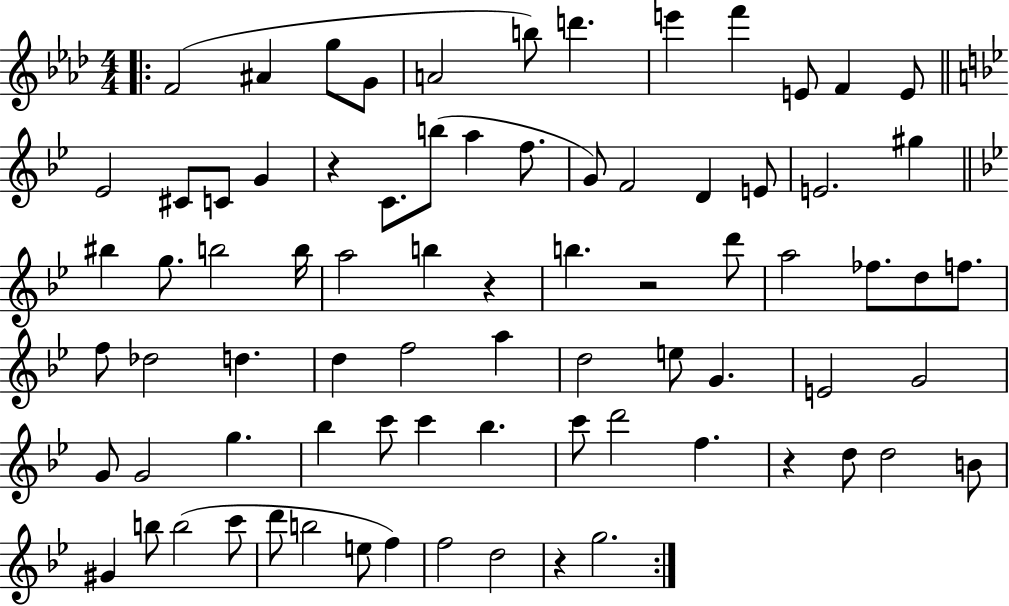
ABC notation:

X:1
T:
M:4/4
L:1/8
K:Ab
|: (F4 ^A2 g G | =A4 =b) =d'3 | =e'2 f'2 =E F2 =E ||
K:Bb
E4 ^C =C G2 | z2 C3/2 (=b a2 f3/2 | G) F4 D2 =E | =E6 ^g2 ||
K:Bb
^b2 g3/2 =b4 =b/2 | a4 =b2 z2 | =b3 z4 d' | a4 _f3/2 d =f3/2 |
f _d4 =d3 | d2 f4 a2 | d4 =e G3 | =E4 G4 |
G G4 g3 | b2 c' c'2 b3 | c' d'4 f3 | z2 d d4 =B |
^G2 =b (=b4 c' | d' =b4 =e f2) | f4 d4 | z2 g6 :|